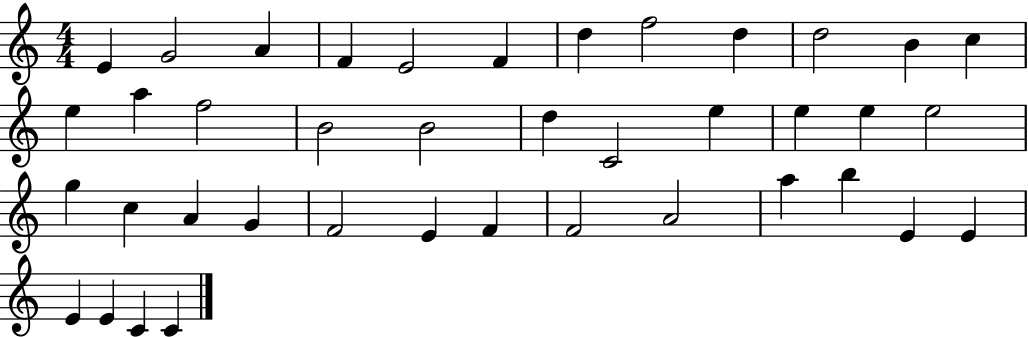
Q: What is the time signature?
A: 4/4